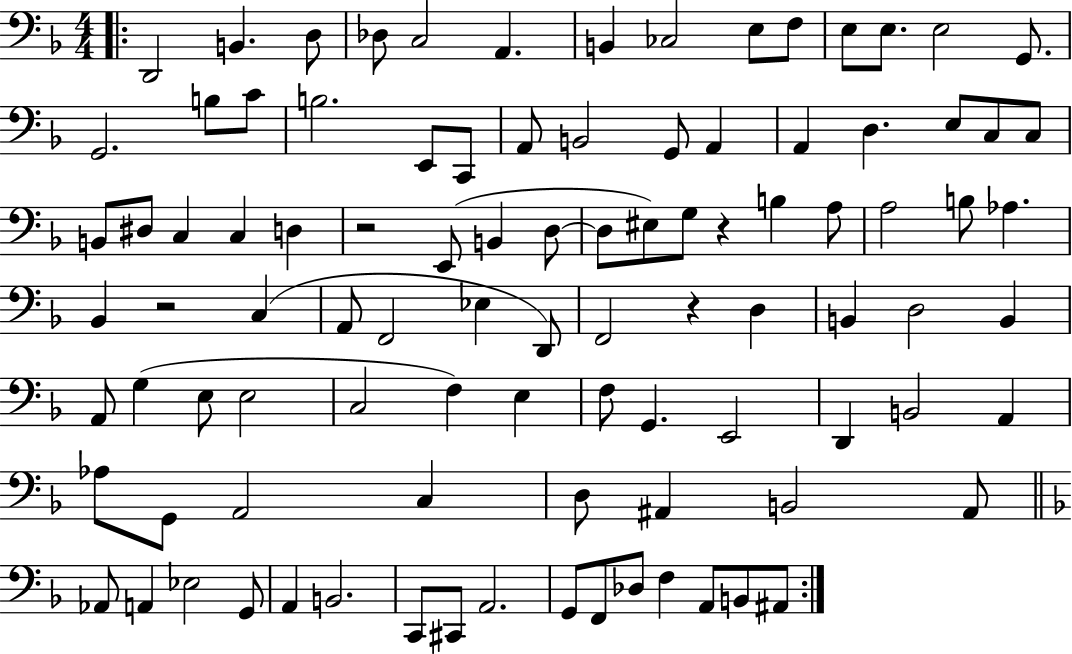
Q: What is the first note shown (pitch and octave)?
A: D2